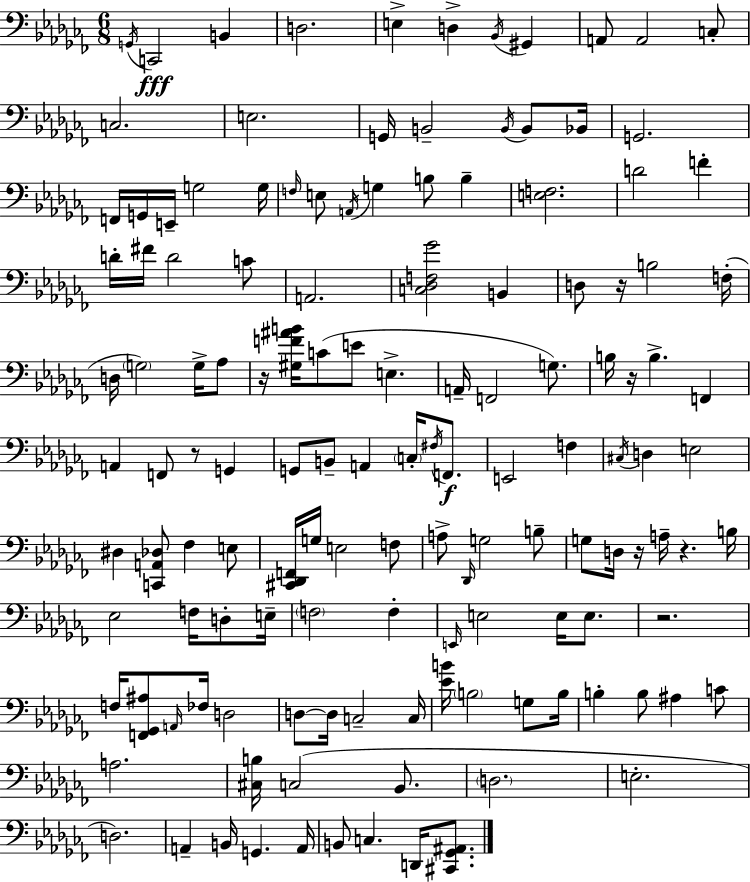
X:1
T:
M:6/8
L:1/8
K:Abm clef=bass
{/=G,,/2} !fff!=C,,4 =B,,2 | =D,6 | !accent!=E,2 !accent!=D,2 {/B,,/2} ^G,,2 | =A,, =A,,4 .=C, |
=C,6 | =E,6 | =G,,/2 !tenuto!=B,,4 {/=B,,/2} =B,, _B,,/2 | =G,,6 |
=F,,/2 =G,,/2 !tenuto!=E,,/2 =G,4 =G,/2 | {=F,/2} =E, {/=A,,/2} =G,2 =B, !tenuto!=B,2 | [=E,=F,]6 | =D4 .=F2 |
.=D/2 ^F/2 =D4 =C | =A,,6 | [=C,D,=F,G]4 =B,,2 | =D, z/2 =B,4 (.=F,/2 |
=D,/2 =G,4) !accent!=G,/2 A, | z/2 [^G,=F^A=B]/2 (=C =E !accent!=E,3 | !tenuto!=A,,/2 =F,,4 =G,3/2) | =B,/2 z/2 !accent!=B,3 =F,,2 |
=A,,2 =F,, z =G,,2 | =G,, !tenuto!=B,, =A,,2 .=C,/2 {/^F,/2} !f!=F,,3/2 | =E,,4 =F,2 | {/^C,/2} =D,2 =E,4 |
^D,2 [=C,,=A,,_D,] F,2 =E, | [^C,,D,,=F,,]/2 =G,/2 =E,4 =F, | !accent!=A, {D,,/2} =G,4 !tenuto!=B, | =G, =D,/2 z/2 !tenuto!=A,/2 z3 =B,/2 |
E,4 =F,/2 .=D, !tenuto!=E,/2 | =F,4 .=F,2 | {=E,,/2} =E,4 =E,/2 =E,3/2 | z6 |
=F,/2 [=F,,G,,^A,] {=A,,/2} _F,/2 =D,4 | =D,- =D,/2 !tenuto!=C,4 =C,/2 | [E=B]/2 =B,4 =G, =B,/2 | .=B,2 =B, ^A,2 =C |
=A,6 | [^C,=B,]/2 (=C,4 _B,,3/2 | =D,6 | .=E,6 |
=D,6) | !tenuto!=A,,2 =B,,/2 =G,,3 =A,,/2 | =B,, =C,3 =D,,/2 [^C,,G,,^A,,]3/2 |]